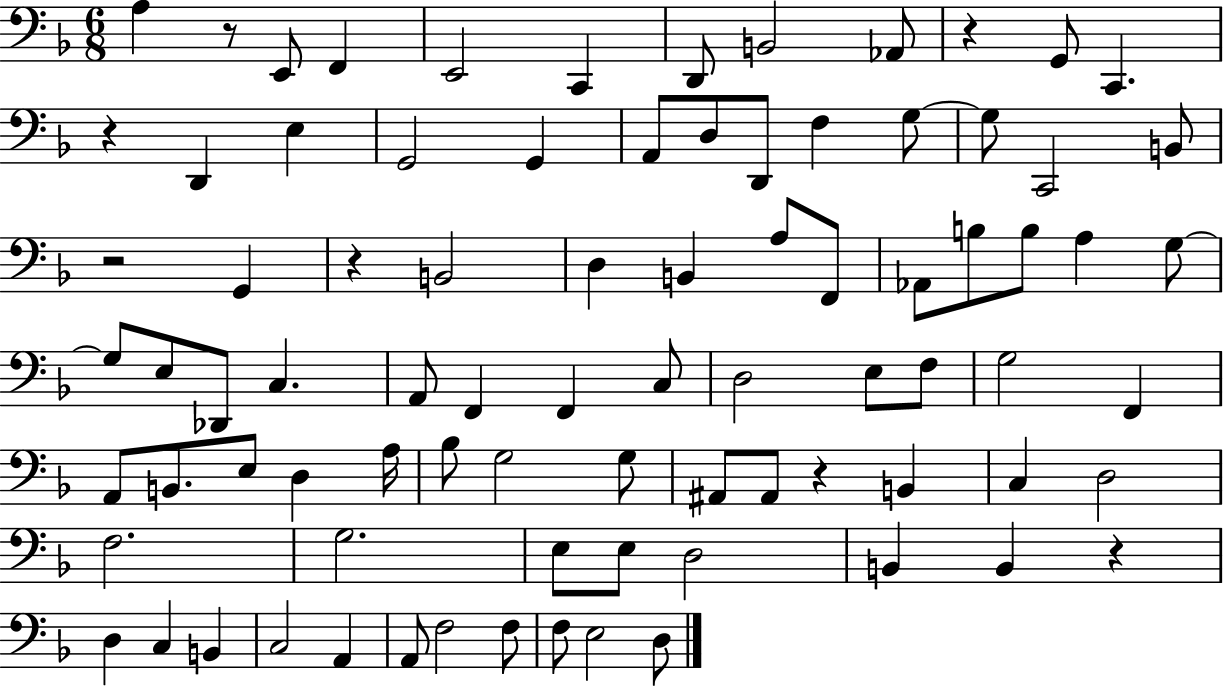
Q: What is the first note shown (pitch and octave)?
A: A3